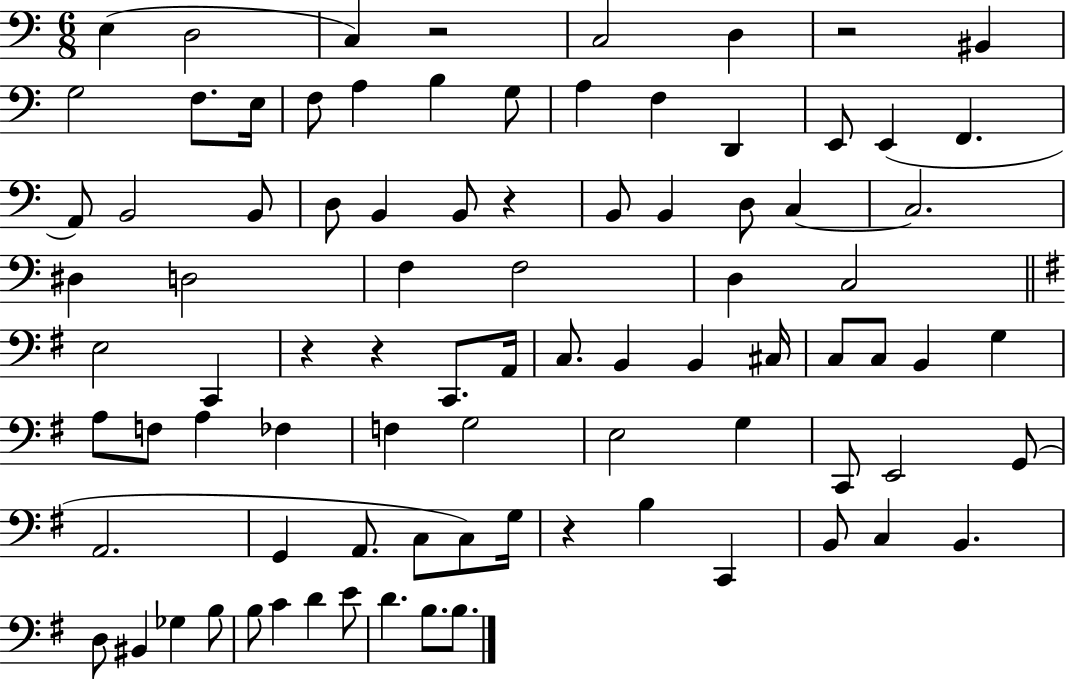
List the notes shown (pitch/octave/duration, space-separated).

E3/q D3/h C3/q R/h C3/h D3/q R/h B#2/q G3/h F3/e. E3/s F3/e A3/q B3/q G3/e A3/q F3/q D2/q E2/e E2/q F2/q. A2/e B2/h B2/e D3/e B2/q B2/e R/q B2/e B2/q D3/e C3/q C3/h. D#3/q D3/h F3/q F3/h D3/q C3/h E3/h C2/q R/q R/q C2/e. A2/s C3/e. B2/q B2/q C#3/s C3/e C3/e B2/q G3/q A3/e F3/e A3/q Fb3/q F3/q G3/h E3/h G3/q C2/e E2/h G2/e A2/h. G2/q A2/e. C3/e C3/e G3/s R/q B3/q C2/q B2/e C3/q B2/q. D3/e B#2/q Gb3/q B3/e B3/e C4/q D4/q E4/e D4/q. B3/e. B3/e.